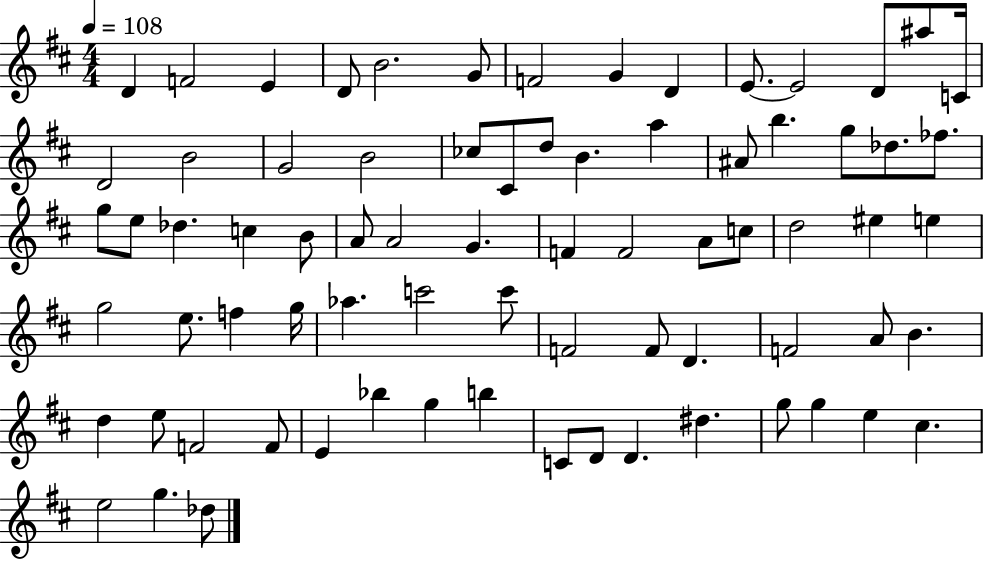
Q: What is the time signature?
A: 4/4